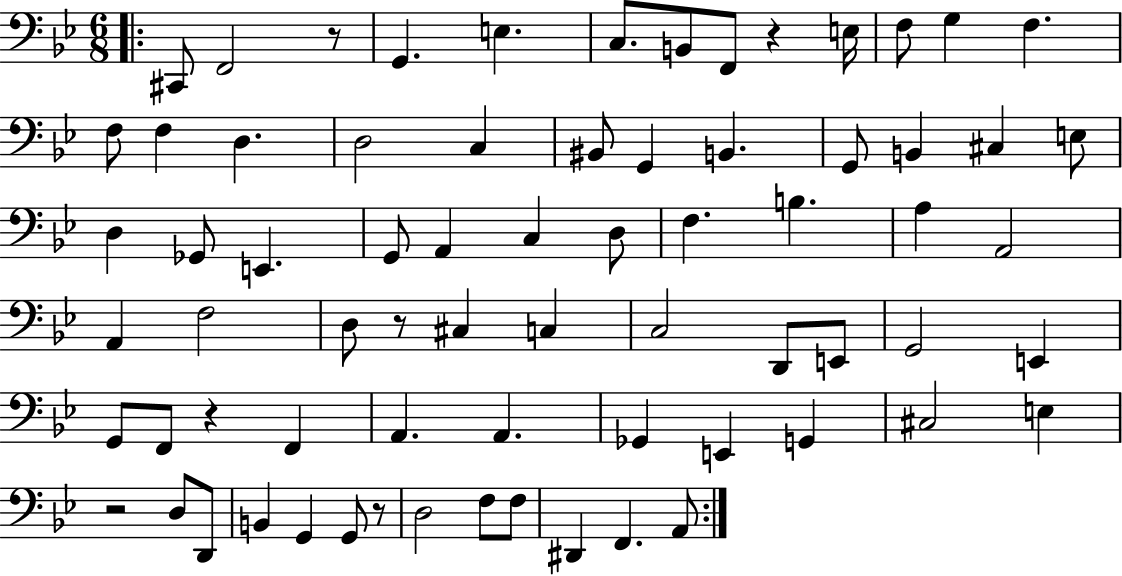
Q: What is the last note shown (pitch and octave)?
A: A2